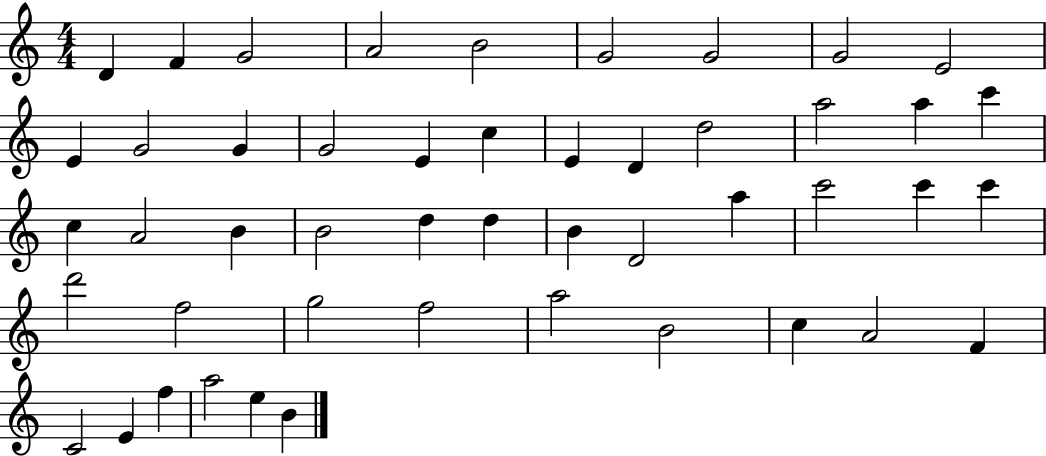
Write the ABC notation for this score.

X:1
T:
M:4/4
L:1/8
K:C
D2 F2 G4 | A4 B4 | G4 G4 | G4 E4 |
E2 G4 G2 | G4 E2 c2 | E2 D2 d4 | a4 a2 c'2 |
c2 A4 B2 | B4 d2 d2 | B2 D4 a2 | c'4 c'2 c'2 |
d'4 f4 | g4 f4 | a4 B4 | c2 A4 F2 |
C4 E2 f2 | a4 e2 B2 |]